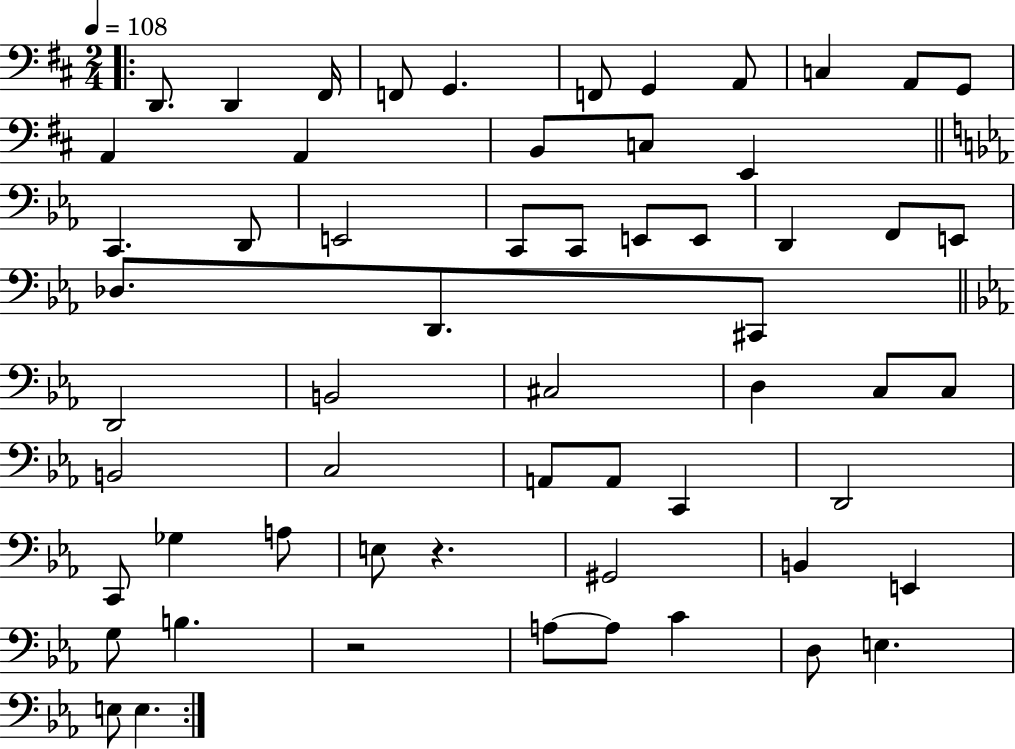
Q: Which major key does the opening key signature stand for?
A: D major